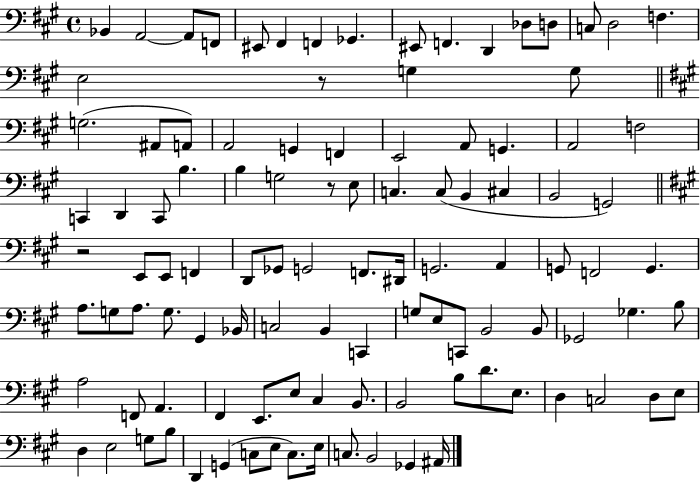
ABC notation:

X:1
T:
M:C
L:1/8
K:A clef=bass
_B,,2 A,,4- A,, =F,, | ^E,, F,,2 =F,,2 _G,,3 | ^E,, =F,,3 D,,2 _D, =D, | =C, D,4 =F,3 |
E,4 z =G,2 =G, ||
K:A clef=bass
(=G,6 ^A,, =A,,) | A,,4 =G,,2 =F,,2 | E,,4 A,, =G,,3 | A,,4 =F,4 |
=C,,2 D,,2 =C,, B,3 | B,2 =G,4 z E, | =C,3 (=C, B,,2 ^C,2 | B,,4 =G,,4) ||
K:A clef=bass
z4 E,, E,, =F,,2 | D,, _G,, =G,,4 =F,,3/2 ^D,,/2 | =G,,6 A,,2 | =G,, =F,,4 =G,,3 |
A,3/2 =G, A,3/2 =G,3/2 ^G,,2 _B,,/2 | =C,4 B,,2 =C,,2 | =G, E, =C,, B,,4 B,, | _G,,4 _G,3 B, |
A,4 =F,, A,,3 | F,,2 E,,3/2 E, C,2 B,,3/2 | B,,4 B, D3/2 E,3/2 | D,2 =C,4 D, E, |
D,2 E,4 =G, B, | D,,2 (=G,,2 =C, E, =C,3/2) E,/2 | =C,3/2 B,,4 _G,,2 ^A,,/2 |]